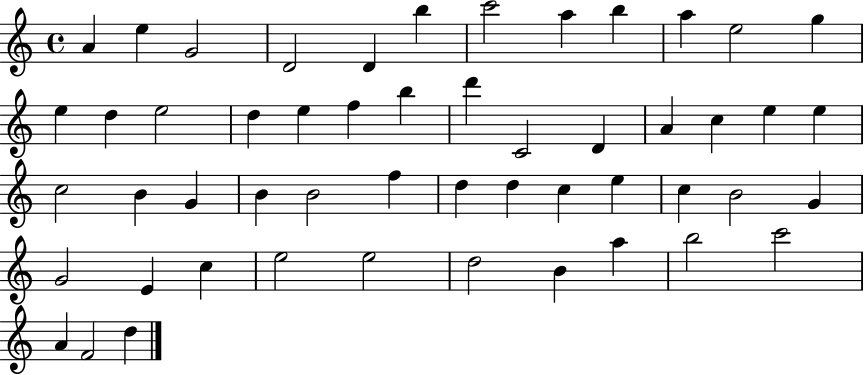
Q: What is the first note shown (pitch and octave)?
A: A4